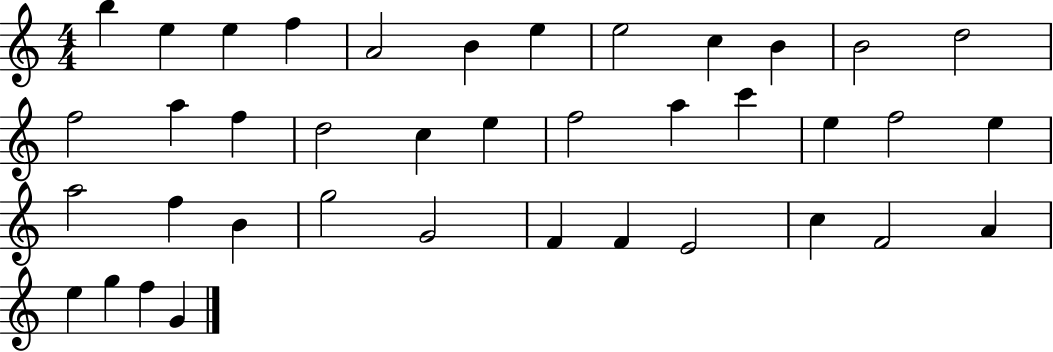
B5/q E5/q E5/q F5/q A4/h B4/q E5/q E5/h C5/q B4/q B4/h D5/h F5/h A5/q F5/q D5/h C5/q E5/q F5/h A5/q C6/q E5/q F5/h E5/q A5/h F5/q B4/q G5/h G4/h F4/q F4/q E4/h C5/q F4/h A4/q E5/q G5/q F5/q G4/q